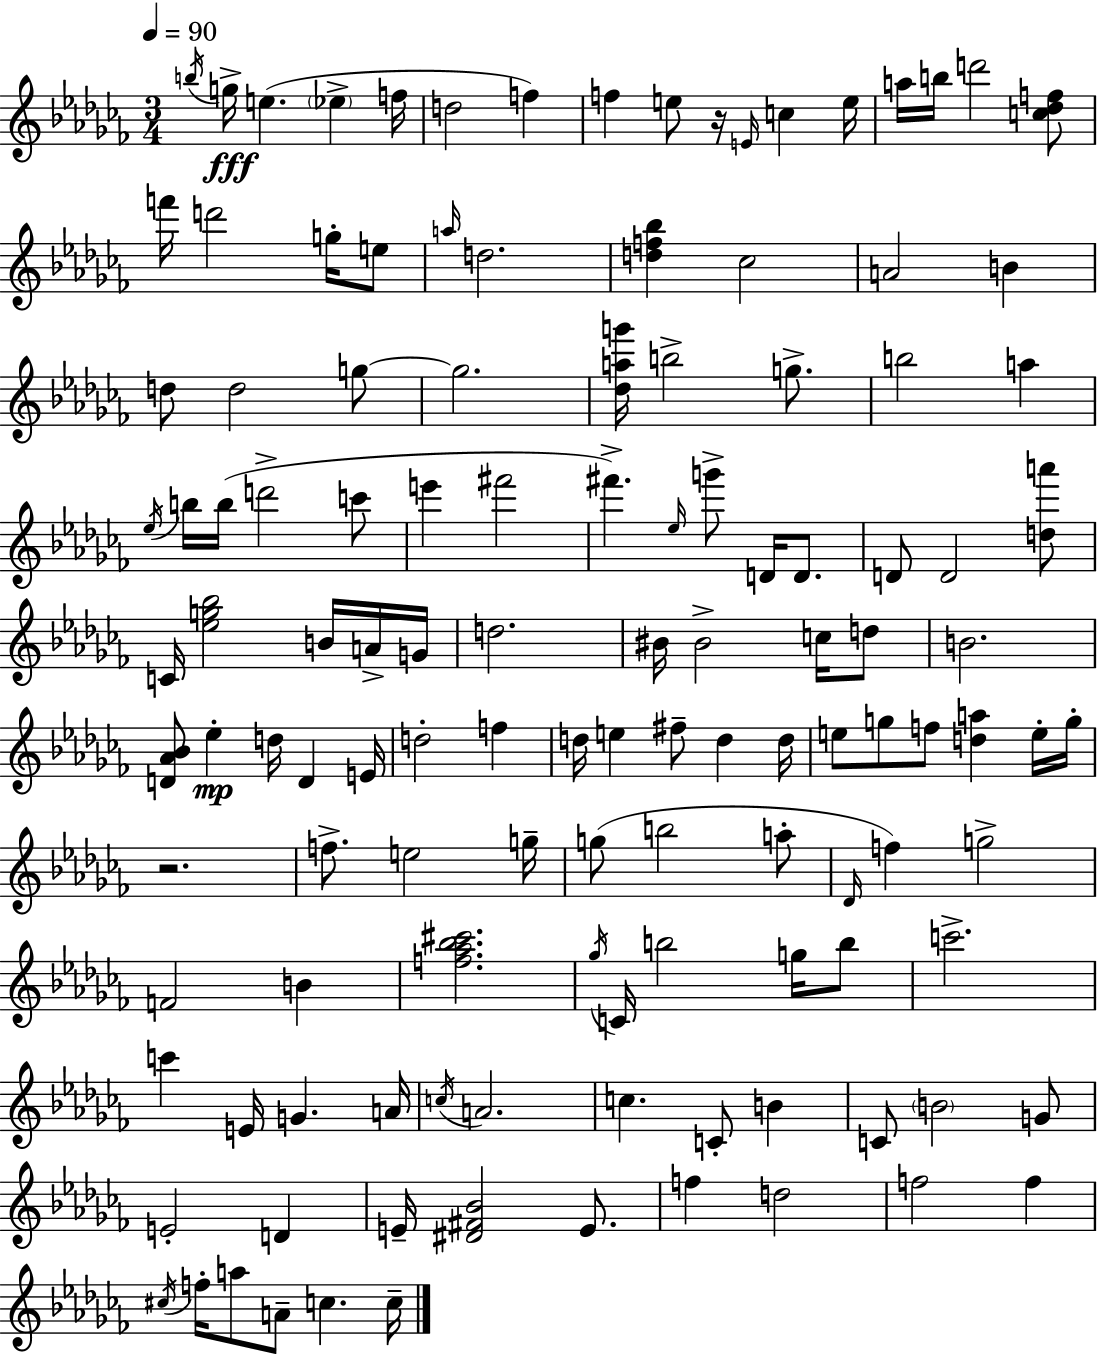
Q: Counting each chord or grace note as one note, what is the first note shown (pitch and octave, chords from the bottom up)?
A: B5